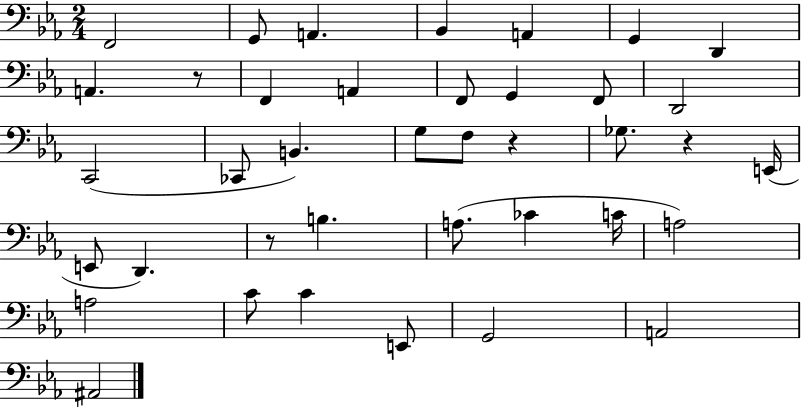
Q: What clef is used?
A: bass